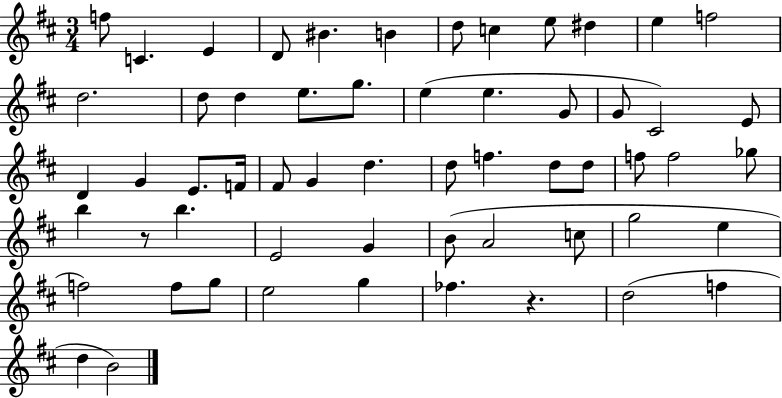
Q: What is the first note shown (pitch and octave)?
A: F5